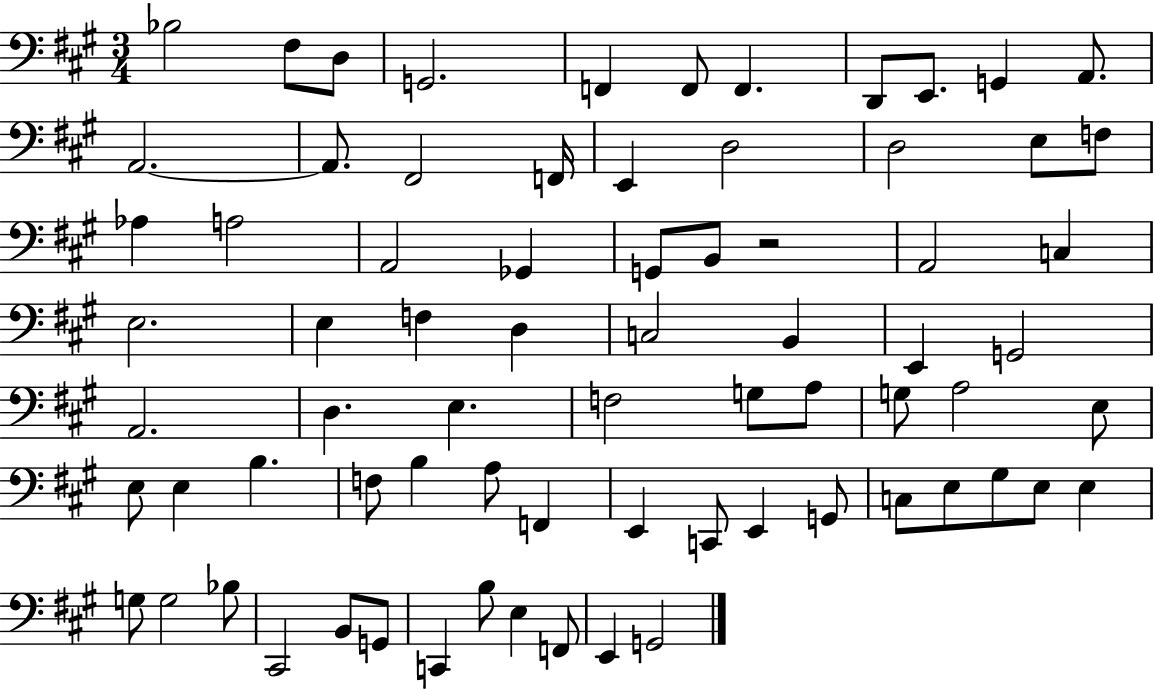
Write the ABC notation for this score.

X:1
T:
M:3/4
L:1/8
K:A clef=bass
_B,4 F, D, | =G,,6 | =F,,2 =F,, =F,,3 | D,, E,,3/2 =G,,2 A,,3/2 |
A,,6- | A,,3/2 F,,4 =F,,/2 | E,,2 D,4 | D,4 E, =F, |
_A,2 =A,4 | A,,4 _G,,2 | =G,, B,, z4 | A,,4 =C,2 |
E,6 | E,2 =F,2 D,2 | =C,4 B,,2 | E,,2 =G,,4 |
A,,6 | D,3 E,3 | =F,4 =G, A, | =G, A,4 E, |
E, E,2 B,3 | =F, B,2 A, =F,,2 | E,,2 =C,, E,,2 =G,, | =C, E, G, E, E,2 |
=G, =G,4 _B, | C,,4 B,, =G,, | =C,,2 B, E,2 =F,, | E,,2 =G,,4 |]